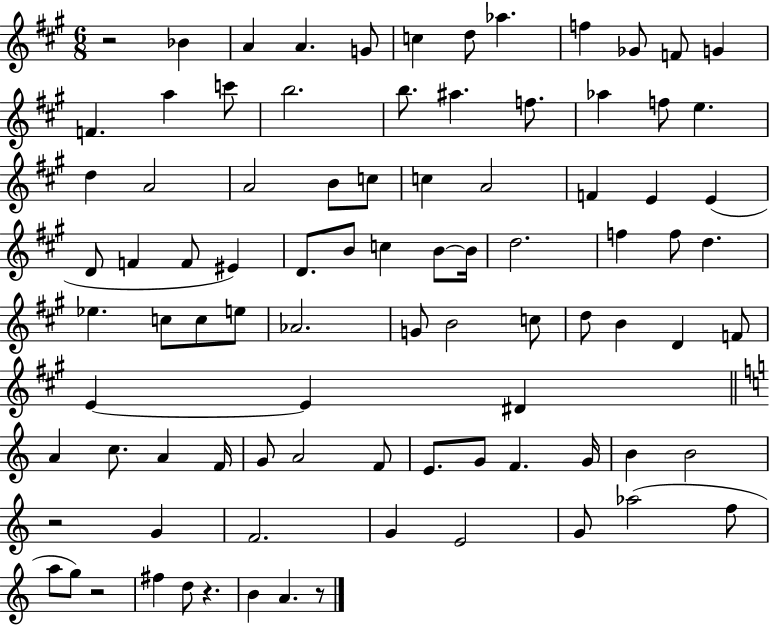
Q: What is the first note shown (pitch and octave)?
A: Bb4